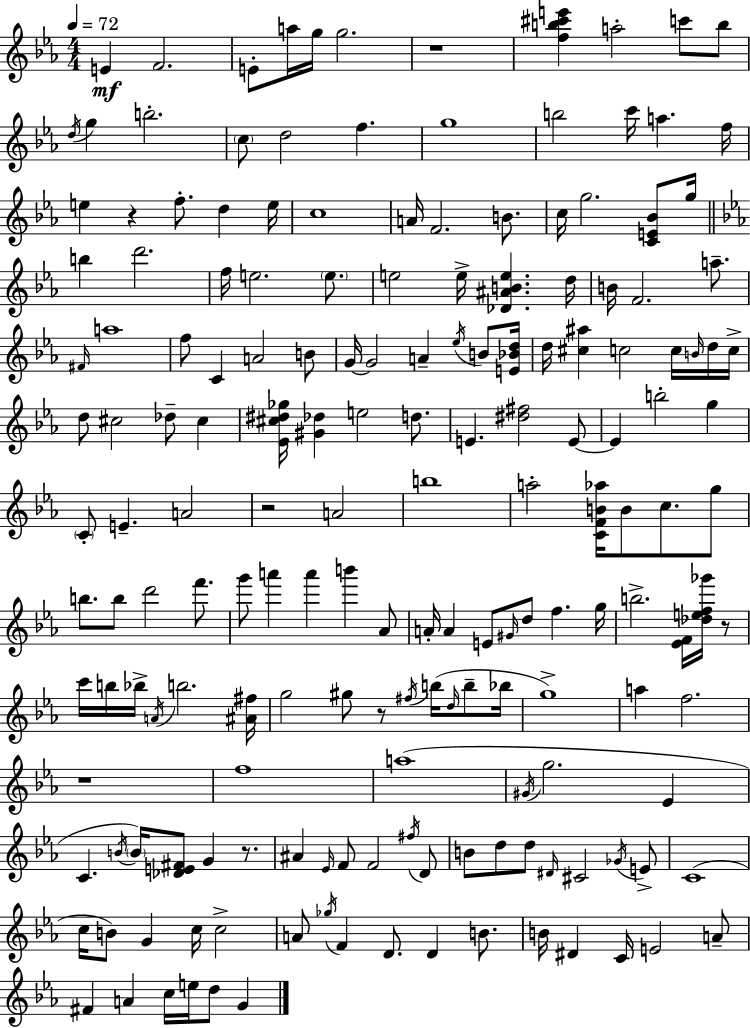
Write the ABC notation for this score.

X:1
T:
M:4/4
L:1/8
Q:1/4=72
K:Cm
!mf!=E2 F6 | .=E =a/2 g/2 g6 | z8 | [f=b^c'=e']2 .=a4 =c' =b |
{/d/2} g2 .=b6 | c d4 f3 | g8 | =b4 c'/2 =a3 f/2 |
=e2 z2 .f3/2 d2 =e/2 | c8 | =A/2 F6 =B3/2 | c/2 g6 [C=EB] g/2 ||
K:Eb
=b2 d'6 | f/2 =e6 =e3/2 | =e4 !accent!=e/2 [_D^A=B=e]3 =d/2 | =B/2 F6 !tenuto!=a3/2 |
{^F/2} =a8 | f C2 =A4 =B | G/2- G4 !tenuto!=A2 {/e/2} =B [=E_Bd]/2 | d/2 [^c^a]2 =c4 =c/2 {=B/2} d/2 !accent!=c/2 |
d ^c4 !tenuto!_d ^c2 | [E^c^d_g]/2 [^G_d]2 =e4 =d3/2 | =E3 [^d^f]4 =E- | =E2 .=b4 g2 |
.C !tenuto!=E3 =A4 | z4 =A4 | =b8 | .=a4 [CF=B_a]/2 =B c3/2 g |
=b3/2 =b d'4 f'3/2 | g' =a'2 =a'2 =b'2 _A | .=A/2 =A2 =E {^G/2} d f3 =g/2 | !accent!=b6 [EF]/2 [_d=ef_g']/2 z |
c'/2 =b/2 !accent!_b/2 {/=A/2} =b6 [^A^f]/2 | g4 ^g z {/^f/2} (=b/2 {d/2} !tenuto!=b _b/2 | !accent!g8) | =a2 f6 |
z8 | f8 | (=a8 | {/^G/2} =g6 E2 |
C3 {/=B/2} =B/2) [_D=E^F] G2 z3/2 | ^A2 {E/2} F F4 {/^f/2} D | =B d d {^D/2} ^C4 {/_G/2} !accent!=E | (C8 |
c/2 =B) G2 c/2 !accent!c4 | =A {/_g/2} F2 D3/2 D2 =B3/2 | =B/2 ^D2 C/2 =E4 !tenuto!=A | ^F2 =A2 c/2 =e/2 d G2 |]